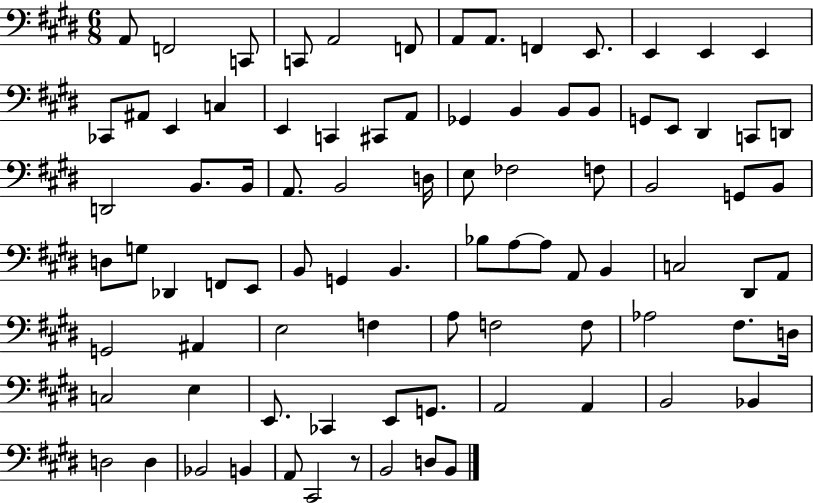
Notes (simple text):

A2/e F2/h C2/e C2/e A2/h F2/e A2/e A2/e. F2/q E2/e. E2/q E2/q E2/q Cb2/e A#2/e E2/q C3/q E2/q C2/q C#2/e A2/e Gb2/q B2/q B2/e B2/e G2/e E2/e D#2/q C2/e D2/e D2/h B2/e. B2/s A2/e. B2/h D3/s E3/e Fb3/h F3/e B2/h G2/e B2/e D3/e G3/e Db2/q F2/e E2/e B2/e G2/q B2/q. Bb3/e A3/e A3/e A2/e B2/q C3/h D#2/e A2/e G2/h A#2/q E3/h F3/q A3/e F3/h F3/e Ab3/h F#3/e. D3/s C3/h E3/q E2/e. Cb2/q E2/e G2/e. A2/h A2/q B2/h Bb2/q D3/h D3/q Bb2/h B2/q A2/e C#2/h R/e B2/h D3/e B2/e